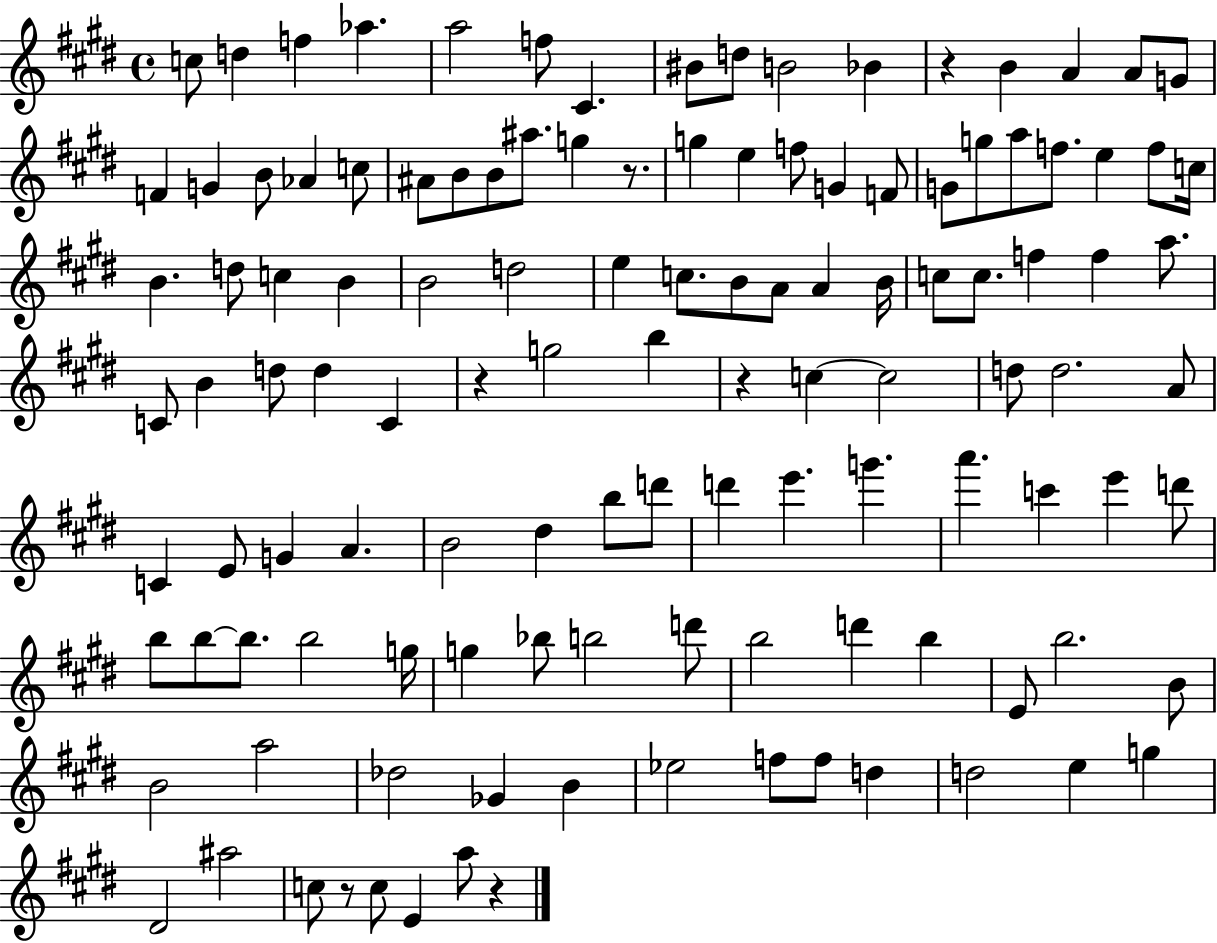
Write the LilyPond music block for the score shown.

{
  \clef treble
  \time 4/4
  \defaultTimeSignature
  \key e \major
  c''8 d''4 f''4 aes''4. | a''2 f''8 cis'4. | bis'8 d''8 b'2 bes'4 | r4 b'4 a'4 a'8 g'8 | \break f'4 g'4 b'8 aes'4 c''8 | ais'8 b'8 b'8 ais''8. g''4 r8. | g''4 e''4 f''8 g'4 f'8 | g'8 g''8 a''8 f''8. e''4 f''8 c''16 | \break b'4. d''8 c''4 b'4 | b'2 d''2 | e''4 c''8. b'8 a'8 a'4 b'16 | c''8 c''8. f''4 f''4 a''8. | \break c'8 b'4 d''8 d''4 c'4 | r4 g''2 b''4 | r4 c''4~ c''2 | d''8 d''2. a'8 | \break c'4 e'8 g'4 a'4. | b'2 dis''4 b''8 d'''8 | d'''4 e'''4. g'''4. | a'''4. c'''4 e'''4 d'''8 | \break b''8 b''8~ b''8. b''2 g''16 | g''4 bes''8 b''2 d'''8 | b''2 d'''4 b''4 | e'8 b''2. b'8 | \break b'2 a''2 | des''2 ges'4 b'4 | ees''2 f''8 f''8 d''4 | d''2 e''4 g''4 | \break dis'2 ais''2 | c''8 r8 c''8 e'4 a''8 r4 | \bar "|."
}